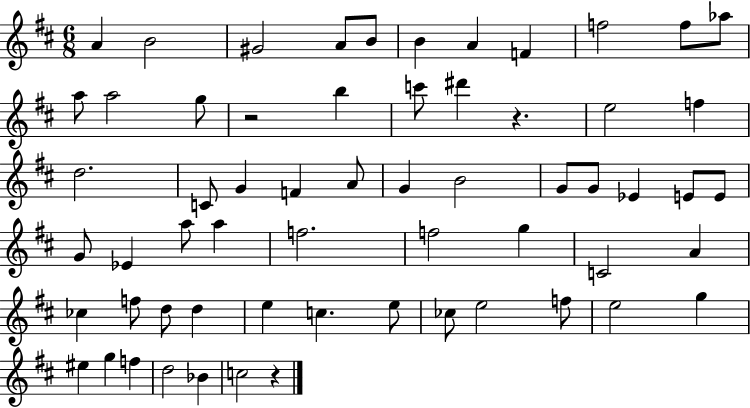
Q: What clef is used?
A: treble